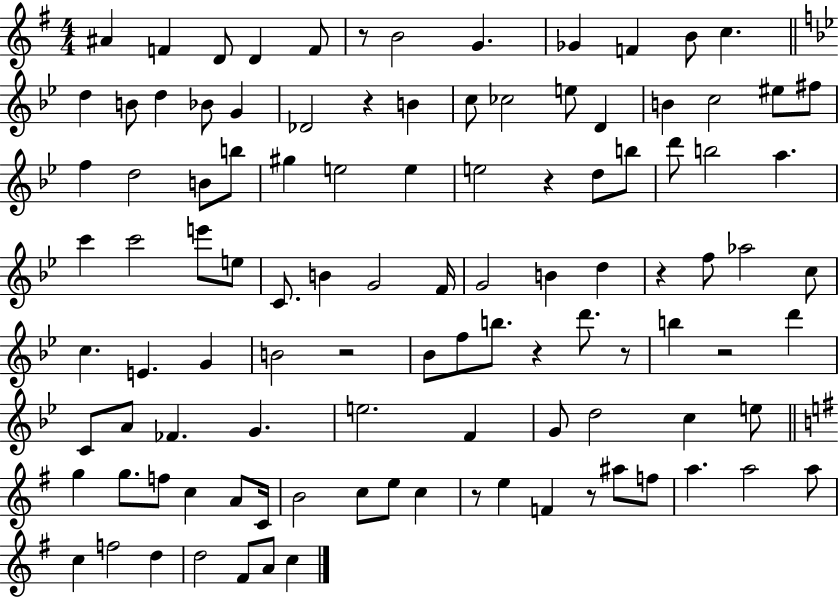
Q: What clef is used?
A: treble